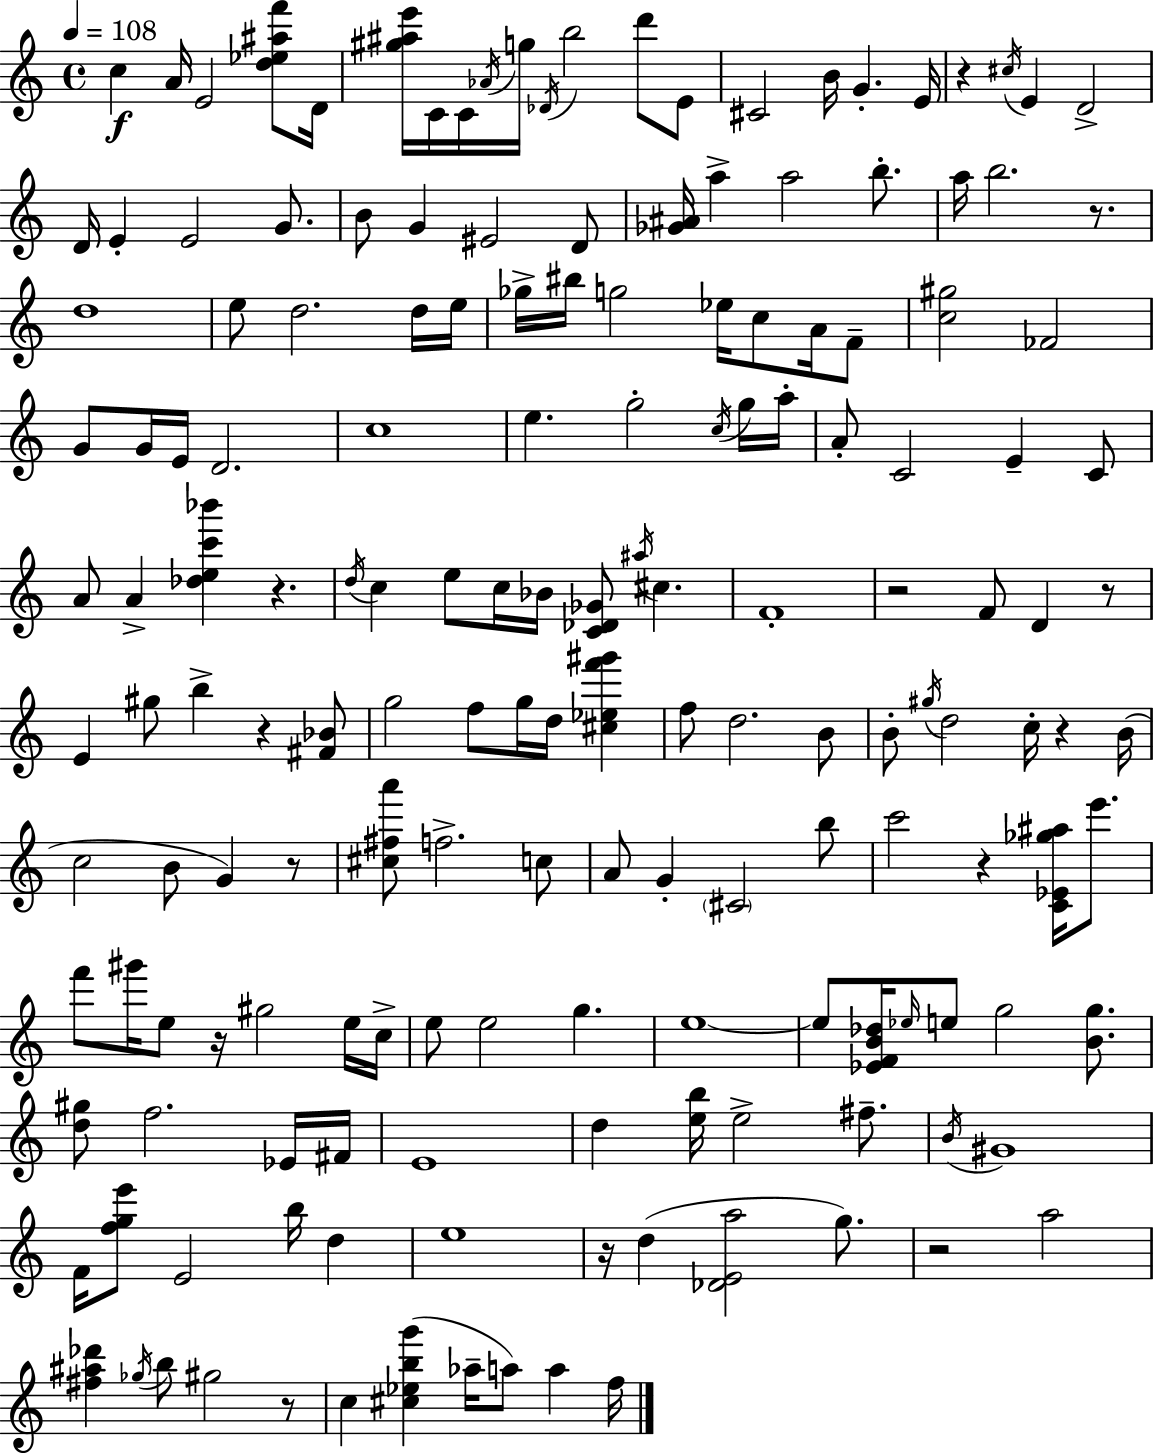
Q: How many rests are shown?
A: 13